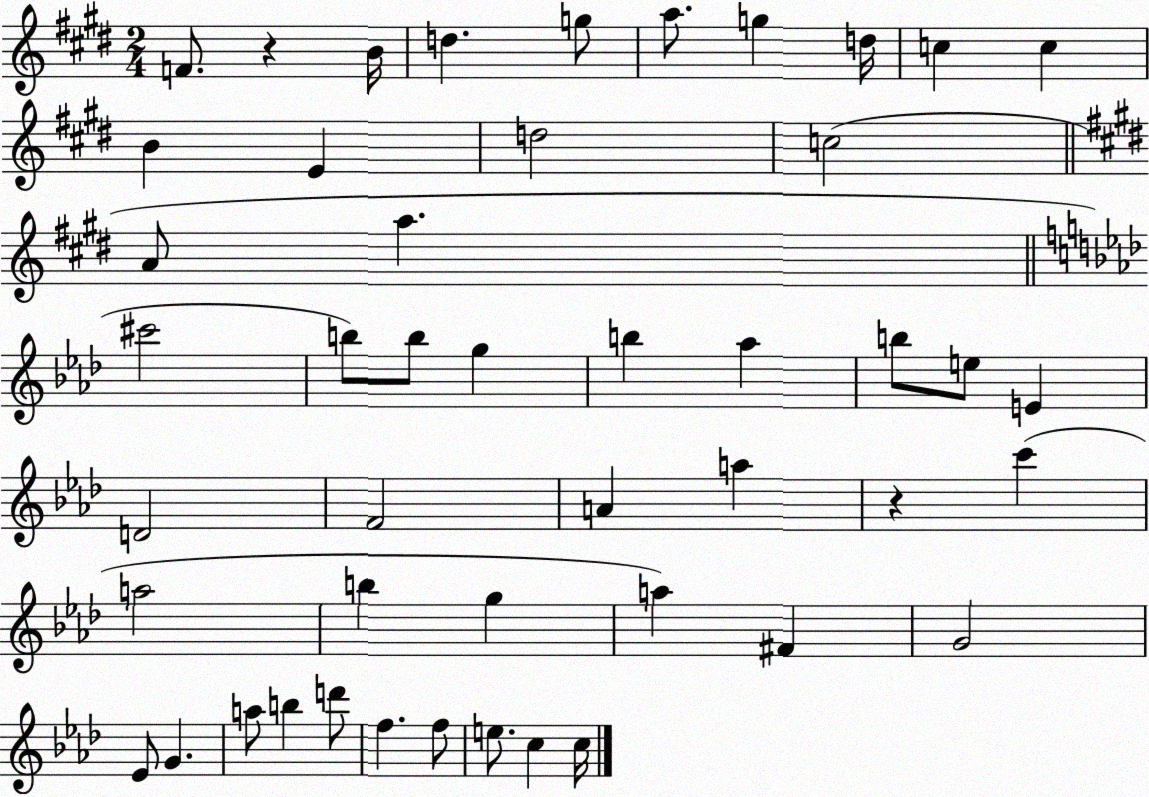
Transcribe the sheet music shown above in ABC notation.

X:1
T:
M:2/4
L:1/8
K:E
=F3/2 z2 B/2 | =d3 =g | a3/2 =g2 =d/2 | =c2 =c2 |
B2 E2 | =d4 | (=c4 ||
K:E
A a3 ||
K:Ab
^c'4 | =b) =b g2 | =b2 a2 | =b =e =E2 |
=D4 | F4 | =A2 =a2 | z2 (c'2 |
=a4 | =b2 g2 | =a2) ^F2 | G4 |
E G3 | =a =b2 =d' | f3 f | =e3/2 c2 c/2 |]